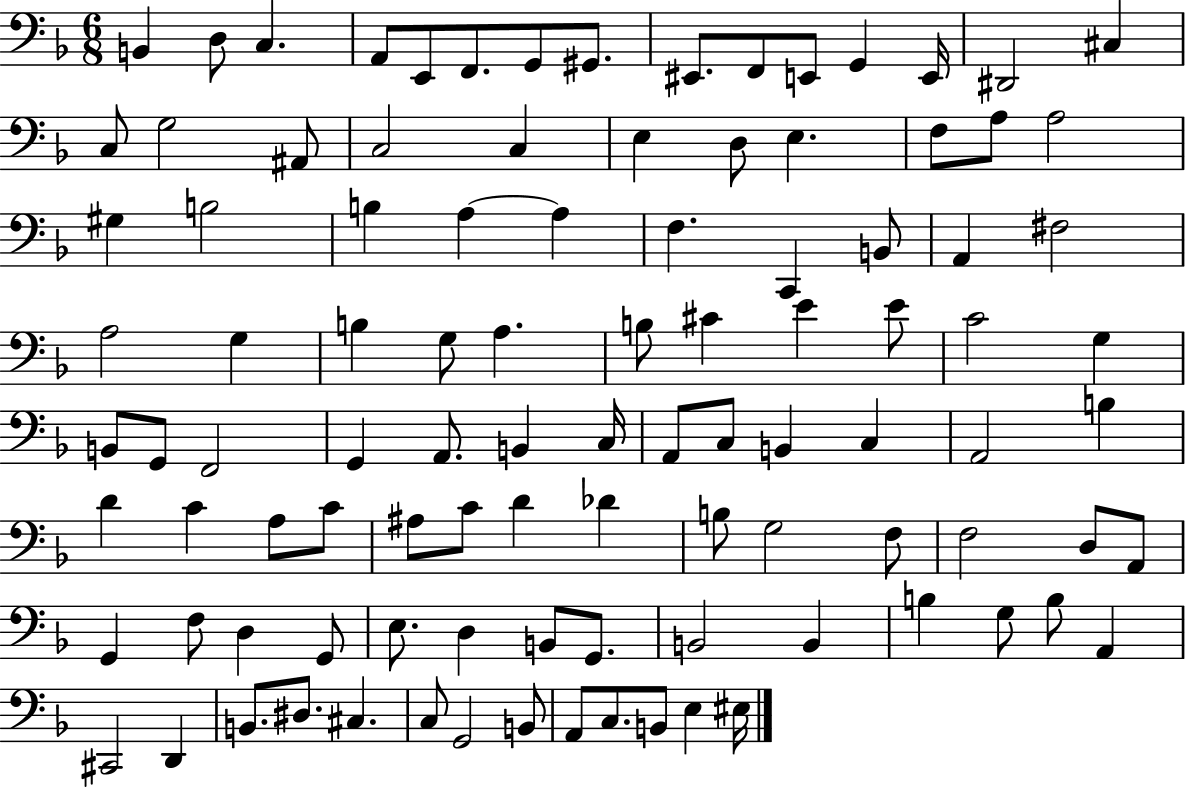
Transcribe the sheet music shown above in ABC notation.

X:1
T:
M:6/8
L:1/8
K:F clef=bass
=B,,2 D, C,3 | A,, E,, F,,3/2 G,, ^G,,3/2 | ^E,,3/2 F,, =E,, G,,2 =E,,/2 | ^D,,4 ^C,2 |
C, G,4 ^A,, | C,4 C,2 | E,2 D, E,3 | F, A, A,4 |
^G,2 =B,4 | =B,2 A,2- A,2 | F,3 C,,2 =B,, | A,,2 ^F,4 |
A,4 G,2 | =B,2 G, A,3 | =B, ^C2 E2 E | C4 G,2 |
=B,, G,, F,,4 | G,,2 A,,3/2 =B,,2 C,/2 | A,, C, =B,,2 C,2 | A,,4 =B,2 |
D2 C2 A, C | ^A, C D2 _D2 | =B, G,4 F, | F,4 D, A,, |
G,,2 F, D,2 G,, | E,3/2 D,2 =B,, G,,3/2 | =B,,4 =B,,2 | =B,2 G, =B, A,,2 |
^C,,4 D,,2 | =B,,3/2 ^D,3/2 ^C,3 | C, G,,4 =B,, | A,, C,3/2 =B,, E,2 ^E,/2 |]